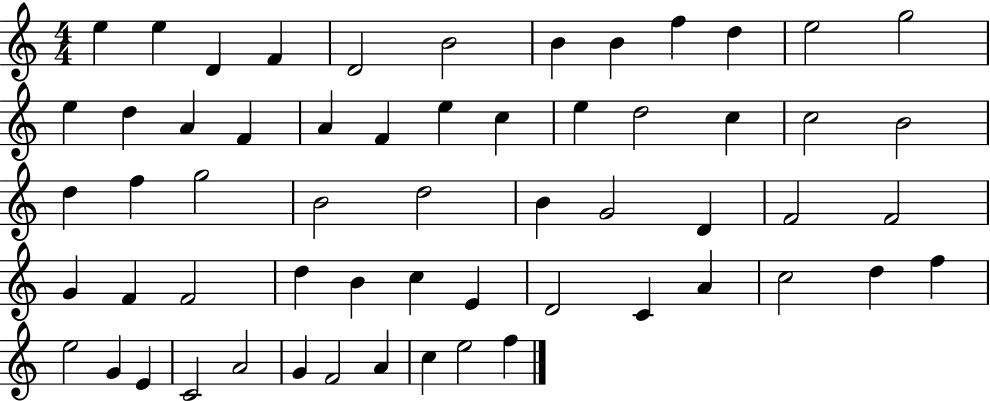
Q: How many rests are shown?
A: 0